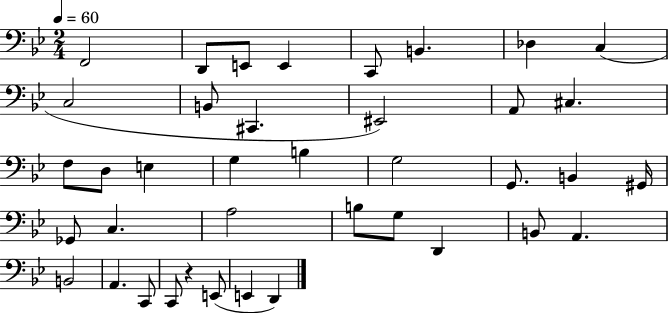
X:1
T:
M:2/4
L:1/8
Q:1/4=60
K:Bb clef=bass
F,,4 | D,, =E,, =E,,2 | C,, =B,,3 | _D,2 (C,2 |
C,4 | =B,, ^C,,3 | ^E,,4) | A,, ^C,3 |
F, D, =E,2 | G,2 =B,2 | G,4 | G,,3/2 =B,,2 ^G,,/2 |
_G,, C,3 | A,4 | =B, G, D,,2 | =B,, A,,3 |
=B,,4 | A,,3 C,, | C,, z2 (=E,, | =E,,2 D,,2) |]